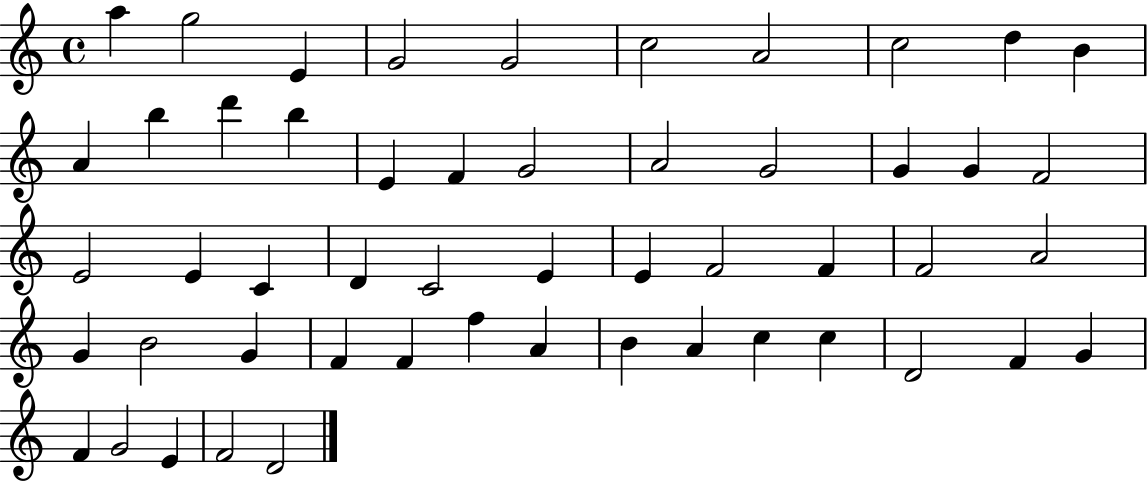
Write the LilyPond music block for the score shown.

{
  \clef treble
  \time 4/4
  \defaultTimeSignature
  \key c \major
  a''4 g''2 e'4 | g'2 g'2 | c''2 a'2 | c''2 d''4 b'4 | \break a'4 b''4 d'''4 b''4 | e'4 f'4 g'2 | a'2 g'2 | g'4 g'4 f'2 | \break e'2 e'4 c'4 | d'4 c'2 e'4 | e'4 f'2 f'4 | f'2 a'2 | \break g'4 b'2 g'4 | f'4 f'4 f''4 a'4 | b'4 a'4 c''4 c''4 | d'2 f'4 g'4 | \break f'4 g'2 e'4 | f'2 d'2 | \bar "|."
}